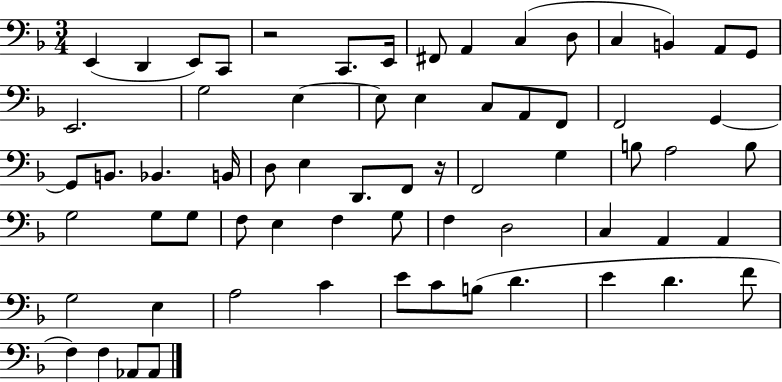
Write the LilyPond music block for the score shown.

{
  \clef bass
  \numericTimeSignature
  \time 3/4
  \key f \major
  e,4( d,4 e,8) c,8 | r2 c,8. e,16 | fis,8 a,4 c4( d8 | c4 b,4) a,8 g,8 | \break e,2. | g2 e4~ | e8 e4 c8 a,8 f,8 | f,2 g,4~ | \break g,8 b,8. bes,4. b,16 | d8 e4 d,8. f,8 r16 | f,2 g4 | b8 a2 b8 | \break g2 g8 g8 | f8 e4 f4 g8 | f4 d2 | c4 a,4 a,4 | \break g2 e4 | a2 c'4 | e'8 c'8 b8( d'4. | e'4 d'4. f'8 | \break f4) f4 aes,8 aes,8 | \bar "|."
}